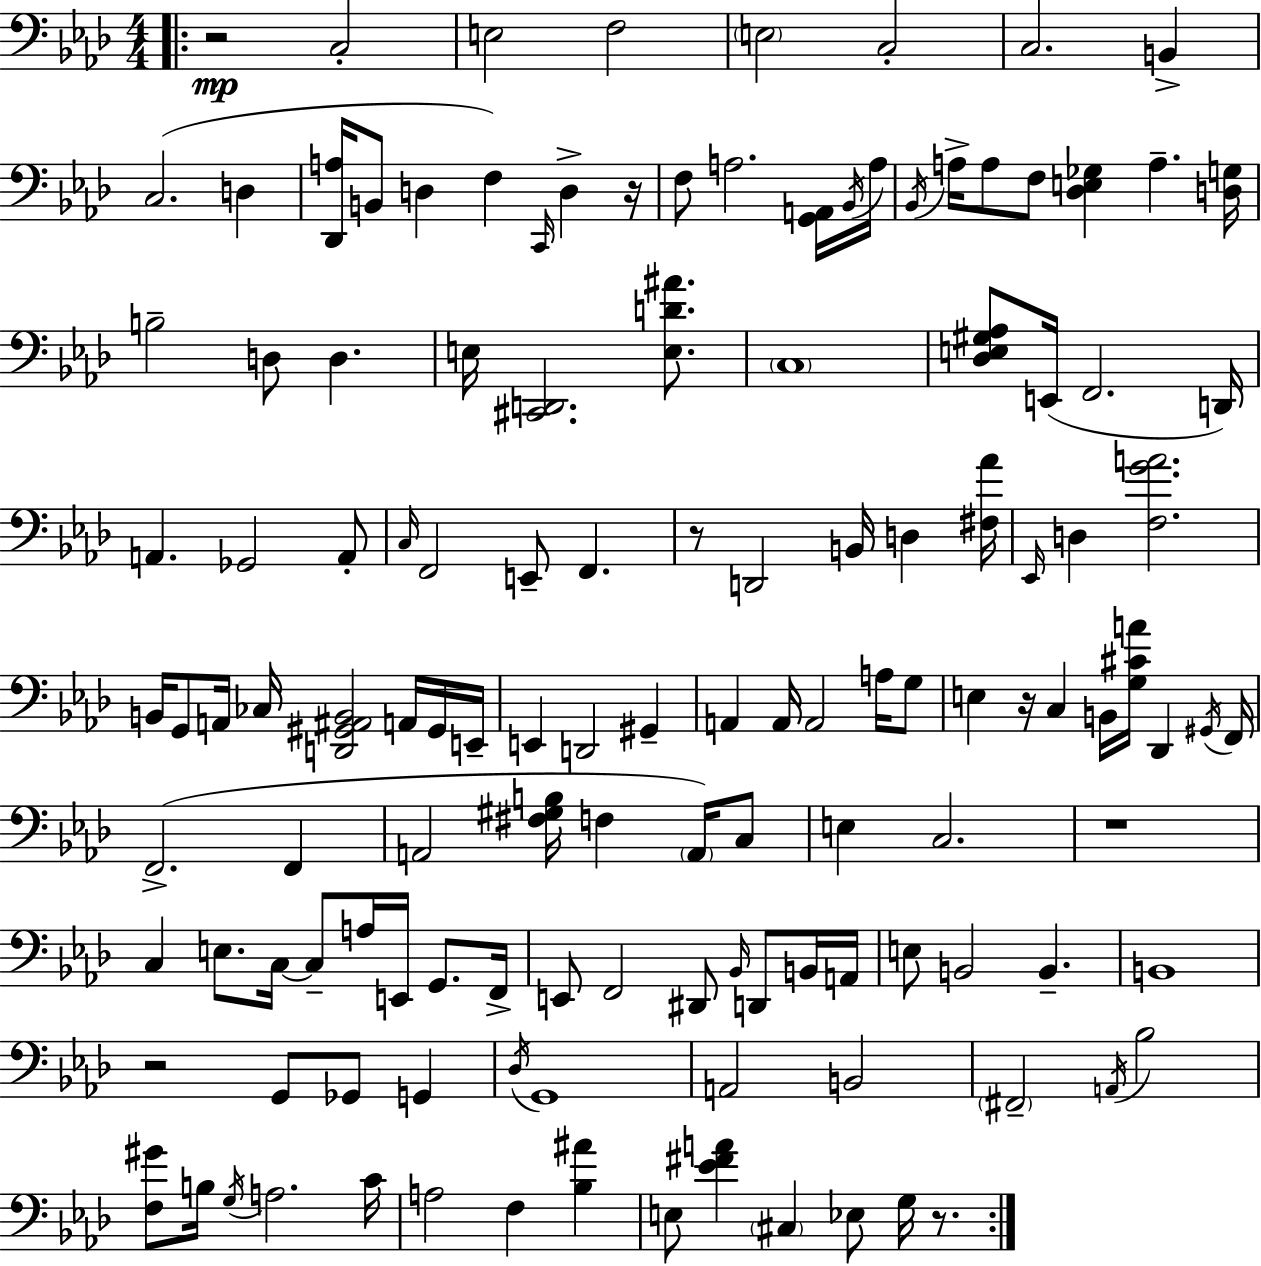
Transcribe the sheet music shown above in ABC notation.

X:1
T:
M:4/4
L:1/8
K:Ab clef=bass
|: !mp!z4 .C,4 | =E,4 F,4 | =E,4 .C,4 | C,6 !accent!=B,,2 |
(C,6 =D,2 | [D,,=A,]/2 =B,, =D,2 F,2) {C,,/2} !accent!=D,2 z/2 | F, =A,6 [G,,=A,,]/2 {/B,,/2} =A,/2 | {/B,,/2} !accent!=A,/2 =A, F, [D,=E,_G,]2 !tenuto!=A,3 [=D,=G,]/2 |
!tenuto!=B,4 =D, =D,3 | =E,/2 [^C,,=D,,]6 [=E,=D^A]3/2 | C,8 | [D,=E,^G,A,] (=E,,/2 F,,6 =D,,/2) |
=A,,3 _G,,4 .=A,, | {C,/2} F,,4 !tenuto!=E,, F,,3 | z =D,,4 =B,,/2 =D,2 [^F,A]/2 | {E,,/2} =D,2 [F,G=A]6 |
=B,,/2 G,, =A,,/2 _C,/2 [=D,,^G,,^A,,=B,,]4 =A,,/2 ^G,,/2 !tenuto!=E,,/2 | =E,,2 =D,,4 !tenuto!^G,,2 | =A,,2 =A,,/2 =A,,4 =A,/2 G, | =E,2 z/2 C,2 =B,,/2 [G,^C=A]/2 D,,2 {/^G,,/2} F,,/2 |
(!accent!F,,6 F,,2 | =A,,4 [^F,^G,=B,]/2 =F,2 =A,,/2) C, | =E,2 C,6 | z8 |
C,2 =E,3/2 C,/2- !tenuto!C, =A,/2 =E,,/2 G,,3/2 !accent!F,,/2 | =E,, F,,4 ^D,, {B,,/2} =D,, =B,,/2 =A,,/2 | =E, =B,,4 !tenuto!=B,,3 | =B,,8 |
z4 G,, _G,, =G,,2 | {/D,/2} G,,8 | =A,,4 =B,,4 | !tenuto!^F,,4 {/=A,,/2} B,4 |
[F,^G] =B,/2 {/=G,/2} =A,6 C/2 | =A,4 F,2 [B,^A]2 | =E, [_E^F=A]2 ^C,2 _E, G,/2 z3/2 :|